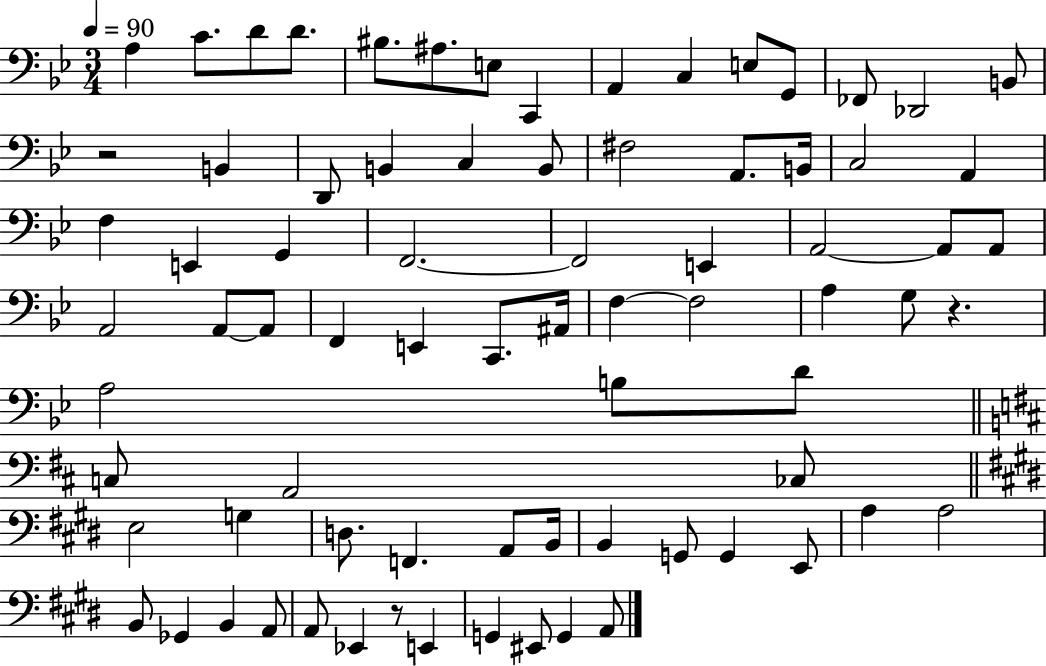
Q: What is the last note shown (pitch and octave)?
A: A2